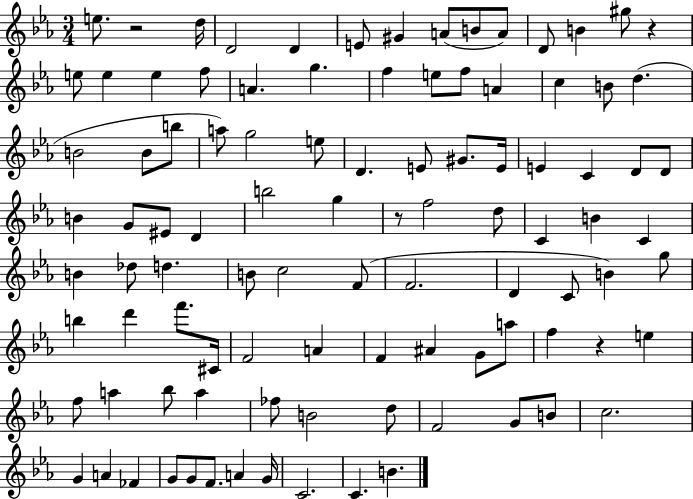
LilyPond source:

{
  \clef treble
  \numericTimeSignature
  \time 3/4
  \key ees \major
  e''8. r2 d''16 | d'2 d'4 | e'8 gis'4 a'8( b'8 a'8) | d'8 b'4 gis''8 r4 | \break e''8 e''4 e''4 f''8 | a'4. g''4. | f''4 e''8 f''8 a'4 | c''4 b'8 d''4.( | \break b'2 b'8 b''8 | a''8) g''2 e''8 | d'4. e'8 gis'8. e'16 | e'4 c'4 d'8 d'8 | \break b'4 g'8 eis'8 d'4 | b''2 g''4 | r8 f''2 d''8 | c'4 b'4 c'4 | \break b'4 des''8 d''4. | b'8 c''2 f'8( | f'2. | d'4 c'8 b'4) g''8 | \break b''4 d'''4 f'''8. cis'16 | f'2 a'4 | f'4 ais'4 g'8 a''8 | f''4 r4 e''4 | \break f''8 a''4 bes''8 a''4 | fes''8 b'2 d''8 | f'2 g'8 b'8 | c''2. | \break g'4 a'4 fes'4 | g'8 g'8 f'8. a'4 g'16 | c'2. | c'4. b'4. | \break \bar "|."
}